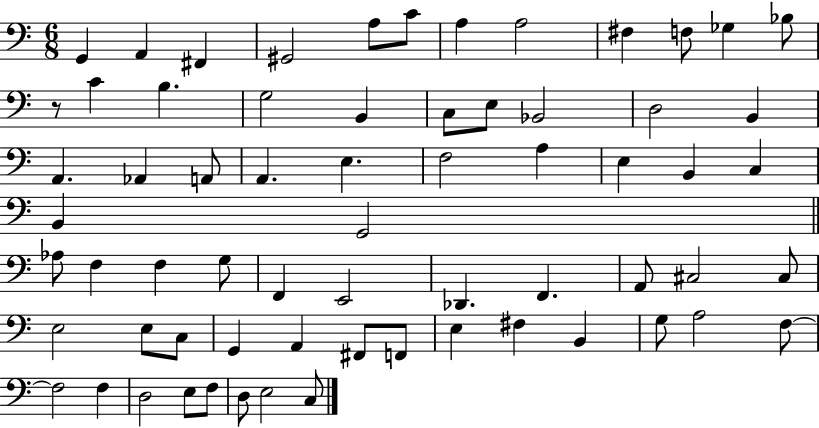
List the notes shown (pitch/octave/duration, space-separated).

G2/q A2/q F#2/q G#2/h A3/e C4/e A3/q A3/h F#3/q F3/e Gb3/q Bb3/e R/e C4/q B3/q. G3/h B2/q C3/e E3/e Bb2/h D3/h B2/q A2/q. Ab2/q A2/e A2/q. E3/q. F3/h A3/q E3/q B2/q C3/q B2/q G2/h Ab3/e F3/q F3/q G3/e F2/q E2/h Db2/q. F2/q. A2/e C#3/h C#3/e E3/h E3/e C3/e G2/q A2/q F#2/e F2/e E3/q F#3/q B2/q G3/e A3/h F3/e F3/h F3/q D3/h E3/e F3/e D3/e E3/h C3/e